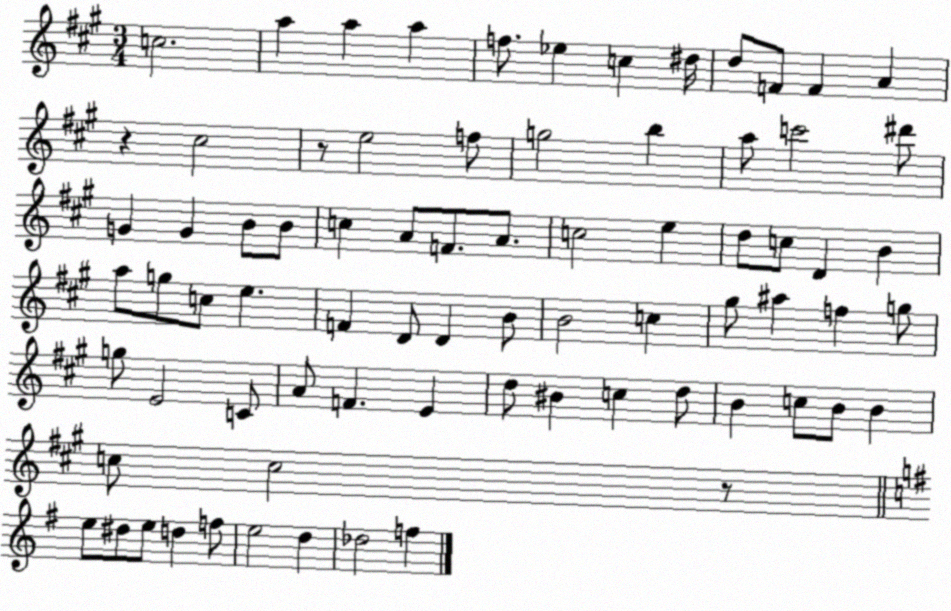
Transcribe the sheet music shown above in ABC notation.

X:1
T:
M:3/4
L:1/8
K:A
=c6 | a2 a2 a2 | =f3/2 _e2 =c2 ^d/2 | d =F =F2 A2 |
z2 c4 | z e4 =f | =g4 b2 | a =c'4 ^d' |
=G2 =G2 B B | =c2 A =F3/2 A3/2 | =c4 e2 | d =c D2 B2 |
a =g =c e3 | =F2 D D2 B | B4 =c2 | g ^a2 =f2 =g |
=g E4 =C | A =F3 E2 | d ^B2 =c2 d | B2 =c B B2 |
=c =c4 z ||
K:G
e ^d e =d2 =f | e4 d2 | _d4 =f2 |]